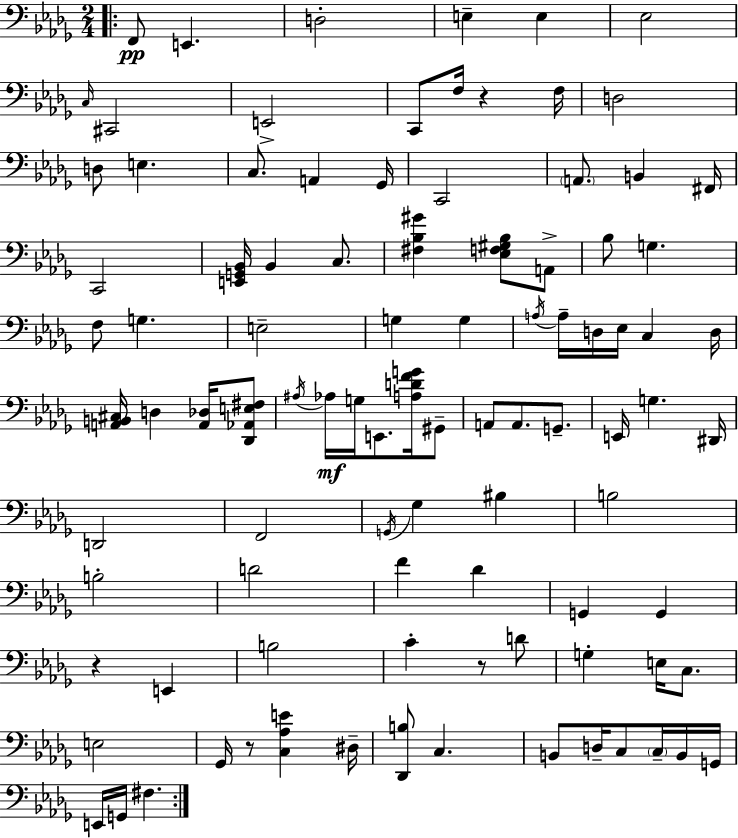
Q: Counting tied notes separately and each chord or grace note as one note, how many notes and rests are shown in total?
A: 96